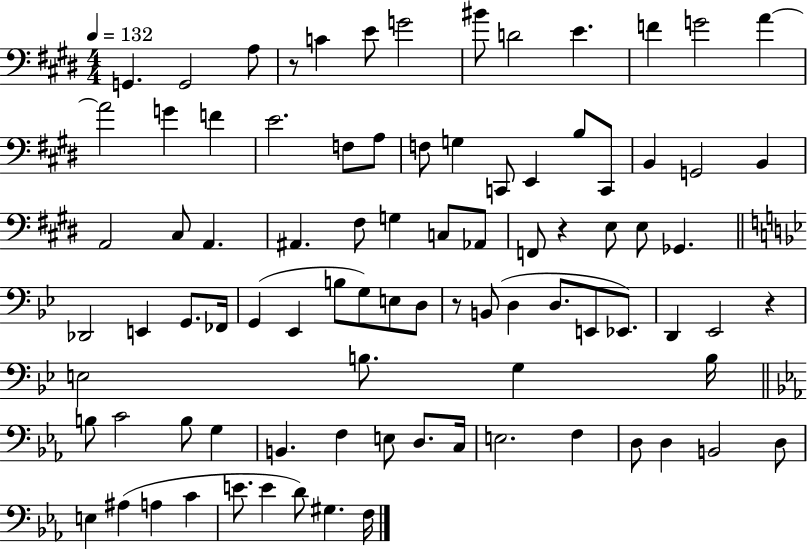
{
  \clef bass
  \numericTimeSignature
  \time 4/4
  \key e \major
  \tempo 4 = 132
  g,4. g,2 a8 | r8 c'4 e'8 g'2 | bis'8 d'2 e'4. | f'4 g'2 a'4~ | \break a'2 g'4 f'4 | e'2. f8 a8 | f8 g4 c,8 e,4 b8 c,8 | b,4 g,2 b,4 | \break a,2 cis8 a,4. | ais,4. fis8 g4 c8 aes,8 | f,8 r4 e8 e8 ges,4. | \bar "||" \break \key bes \major des,2 e,4 g,8. fes,16 | g,4( ees,4 b8 g8) e8 d8 | r8 b,8( d4 d8. e,8 ees,8.) | d,4 ees,2 r4 | \break e2 b8. g4 b16 | \bar "||" \break \key ees \major b8 c'2 b8 g4 | b,4. f4 e8 d8. c16 | e2. f4 | d8 d4 b,2 d8 | \break e4 ais4( a4 c'4 | e'8. e'4 d'8) gis4. f16 | \bar "|."
}